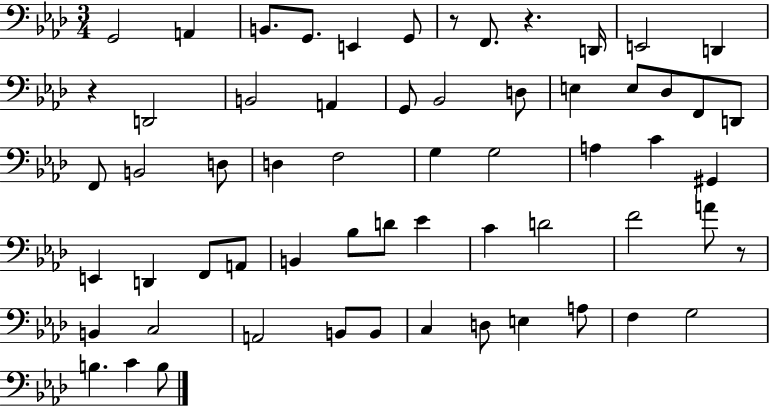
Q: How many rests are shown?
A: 4